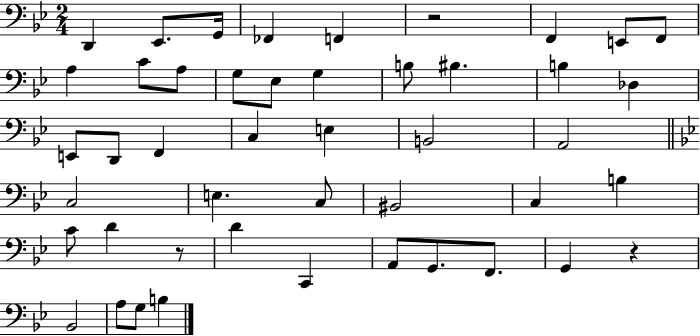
D2/q Eb2/e. G2/s Fb2/q F2/q R/h F2/q E2/e F2/e A3/q C4/e A3/e G3/e Eb3/e G3/q B3/e B#3/q. B3/q Db3/q E2/e D2/e F2/q C3/q E3/q B2/h A2/h C3/h E3/q. C3/e B#2/h C3/q B3/q C4/e D4/q R/e D4/q C2/q A2/e G2/e. F2/e. G2/q R/q Bb2/h A3/e G3/e B3/q